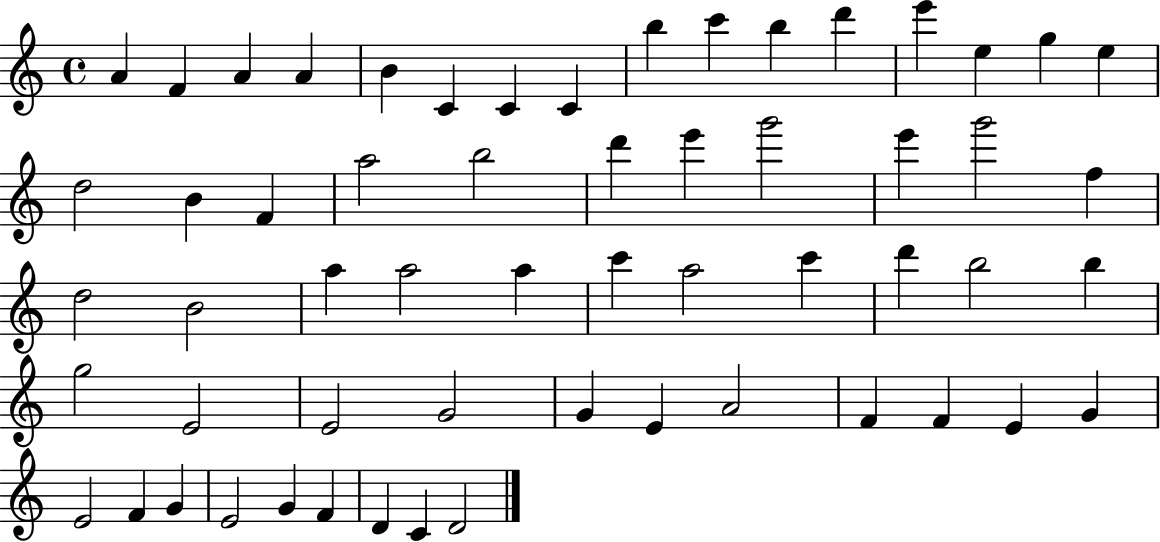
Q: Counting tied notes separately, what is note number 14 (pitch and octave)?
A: E5